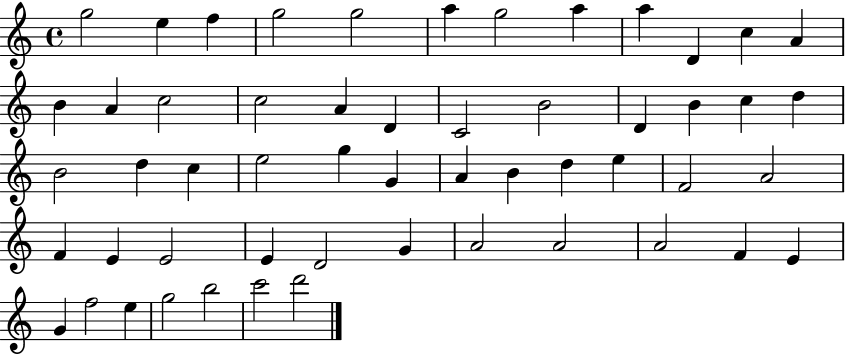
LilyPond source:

{
  \clef treble
  \time 4/4
  \defaultTimeSignature
  \key c \major
  g''2 e''4 f''4 | g''2 g''2 | a''4 g''2 a''4 | a''4 d'4 c''4 a'4 | \break b'4 a'4 c''2 | c''2 a'4 d'4 | c'2 b'2 | d'4 b'4 c''4 d''4 | \break b'2 d''4 c''4 | e''2 g''4 g'4 | a'4 b'4 d''4 e''4 | f'2 a'2 | \break f'4 e'4 e'2 | e'4 d'2 g'4 | a'2 a'2 | a'2 f'4 e'4 | \break g'4 f''2 e''4 | g''2 b''2 | c'''2 d'''2 | \bar "|."
}